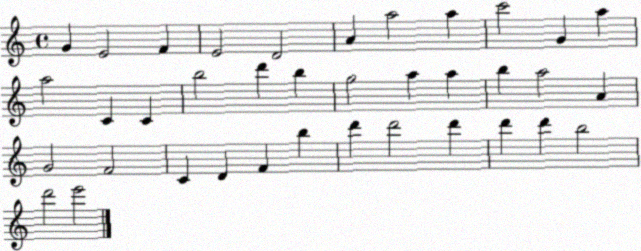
X:1
T:
M:C
L:1/8
K:C
G2 E4 F2 | E4 D4 | A2 a4 a2 | c'4 G2 a2 |
a4 C2 C2 | b4 d'2 b2 | g4 a2 a2 | b2 a4 A2 |
G4 F4 | C2 D2 F2 b2 | d'2 d'4 d'2 | d'2 d'2 b4 |
d'4 e'4 |]